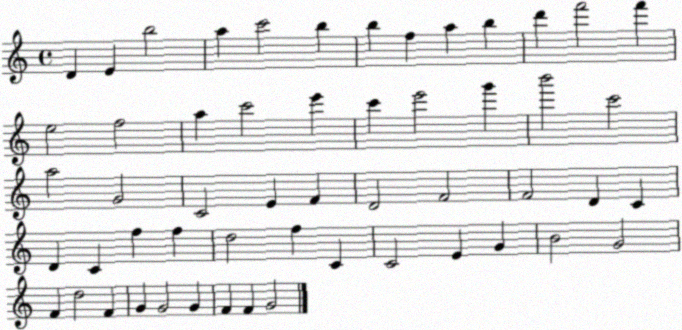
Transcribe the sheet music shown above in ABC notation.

X:1
T:
M:C
L:1/8
K:C
D2 E2 b4 | a2 c'4 b2 | b2 f2 a2 b2 | d'2 f'4 f'2 |
e4 f4 | a2 c'4 e'2 | c'2 e'4 g'2 | b'4 c'4 |
a4 G4 | C4 E2 F2 | D4 F4 | F4 D2 C2 |
D2 C2 f2 f2 | d4 f2 C2 | C4 E2 G2 | B4 G4 |
F2 d4 F2 | G2 G4 G2 | F2 F2 G4 |]